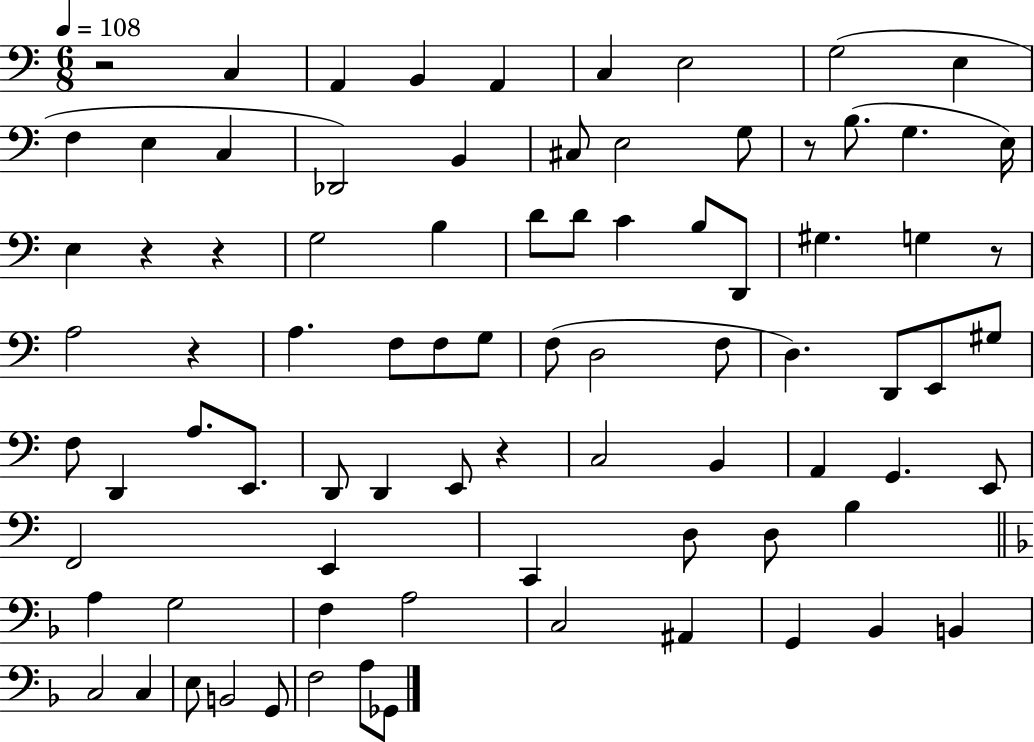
R/h C3/q A2/q B2/q A2/q C3/q E3/h G3/h E3/q F3/q E3/q C3/q Db2/h B2/q C#3/e E3/h G3/e R/e B3/e. G3/q. E3/s E3/q R/q R/q G3/h B3/q D4/e D4/e C4/q B3/e D2/e G#3/q. G3/q R/e A3/h R/q A3/q. F3/e F3/e G3/e F3/e D3/h F3/e D3/q. D2/e E2/e G#3/e F3/e D2/q A3/e. E2/e. D2/e D2/q E2/e R/q C3/h B2/q A2/q G2/q. E2/e F2/h E2/q C2/q D3/e D3/e B3/q A3/q G3/h F3/q A3/h C3/h A#2/q G2/q Bb2/q B2/q C3/h C3/q E3/e B2/h G2/e F3/h A3/e Gb2/e